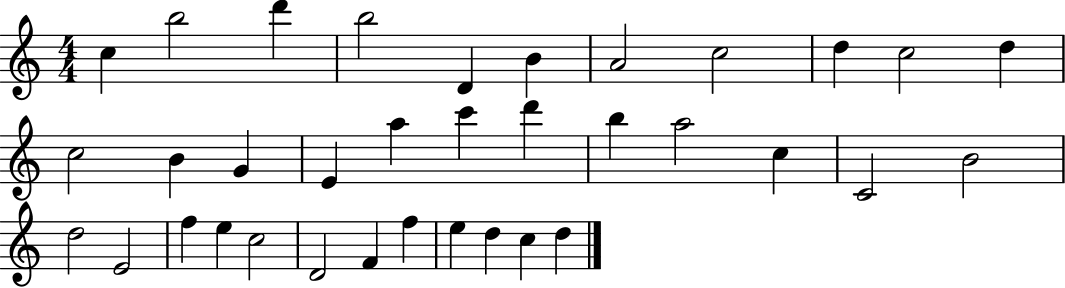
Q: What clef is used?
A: treble